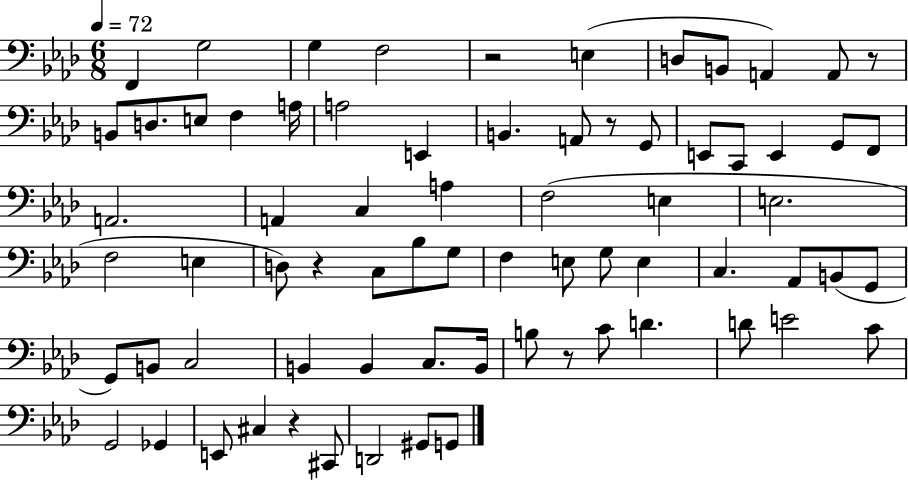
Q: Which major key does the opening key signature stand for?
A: Ab major